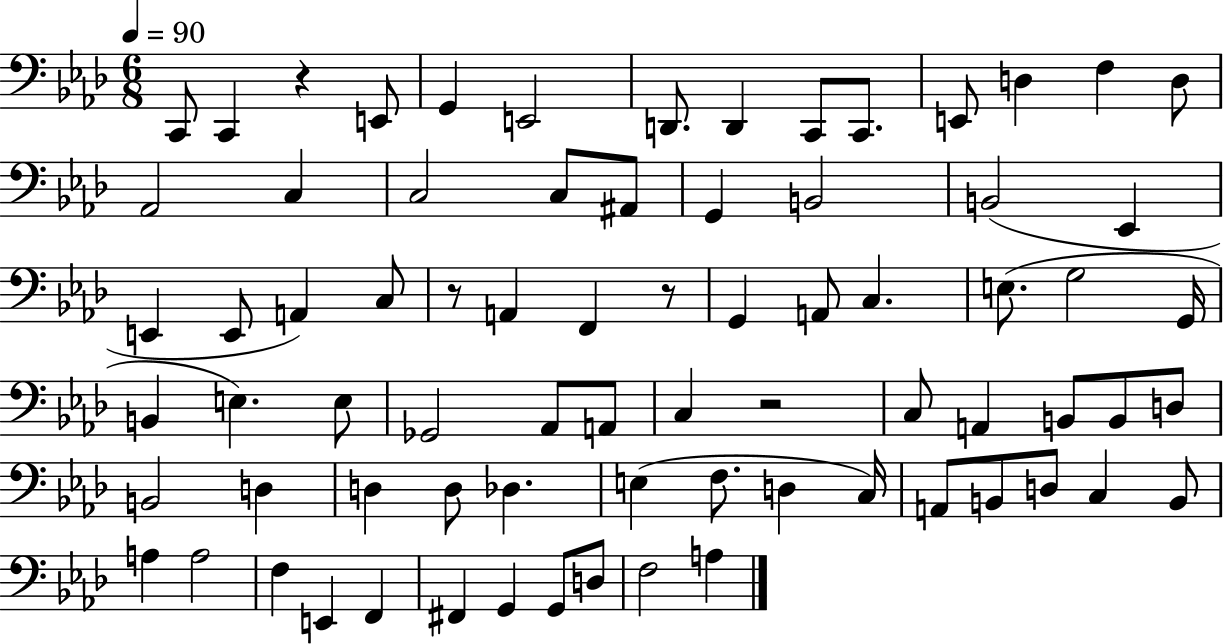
X:1
T:
M:6/8
L:1/8
Q:1/4=90
K:Ab clef=bass
C,, C,,2 z2 =E,, | G,,2 =E,,4 | =D,,3/2 =D,,2 C,, C,,3/2 | =E,, =D,2 F,2 =D, |
A,,4 C,2 | C,4 C, ^A,, | G,,2 =B,,4 | (=B,,4 E,,2 |
=E,,2 =E,, =A,,2) C, | z =A,,2 F,,2 z | G,,2 =A,, C,3 | (=E,3/2 G,4 G,,/2 |
=B,,2 =E,3) =E, | _G,,4 A,, =A,, | C,2 z4 | C, =A,,2 =B,, =B,, =D, |
=B,,4 =D,2 | =D,2 =D, _D,3 | (=E,2 F,3/2 =D,2 C,/2) | =A,, =B,, =D, C,2 =B,, |
=A,2 =A,4 | F,2 =E,,2 F,,2 | ^F,,2 G,,2 G,, =D, | F,4 =A,2 |]